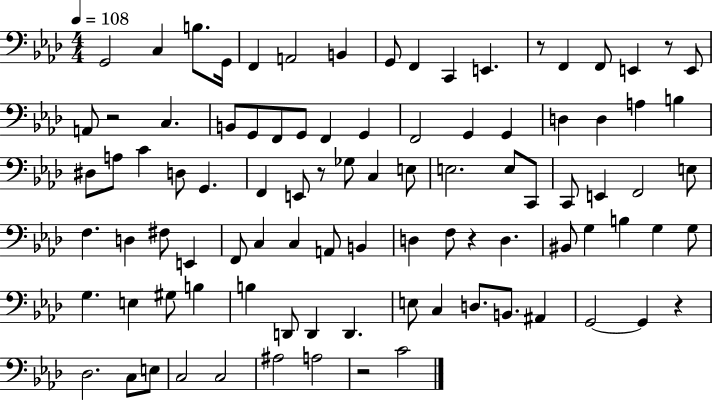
X:1
T:
M:4/4
L:1/8
Q:1/4=108
K:Ab clef=bass
G,,4 C,2 =B,3/2 G,,/2 | F,,2 =A,,4 =B,,2 | G,, F,,2 C,,2 =E,,3 | z F,,2 F,, =E,,2 z =E,, |
=A,, z4 C,3 | =B,, G,, F,, G,, F,,2 G,,2 | F,,4 G,,2 G,,2 | =D,2 =D,2 =A,2 =B,2 |
^D, =A, C2 =D, G,,3 | F,,2 =E,, z _G, C,2 =E, | =E,6 =E, C,, | C,, =E,,2 F,,4 =E, |
F,3 =D,2 ^F, =E,,2 | F,, C,2 C,2 =A,, =B,,2 | =D,2 F, z2 =D,3 | ^B,, G,2 =B,2 G,2 G, |
G,3 =E,2 ^G, =B,2 | =B,2 =D,, =D,,2 =D,,3 | =E, C,2 =D,3/2 =B,,3/2 ^A,,2 | G,,4- G,,2 z2 |
D,6 C, =E, | C,4 C,4 | ^A,4 =A,4 | z4 C4 |]